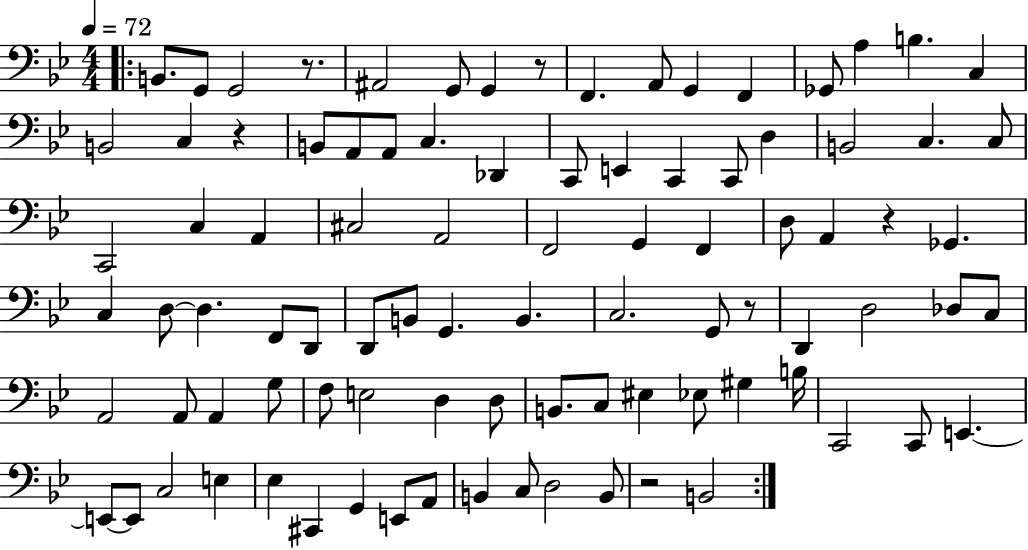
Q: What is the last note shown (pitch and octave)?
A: B2